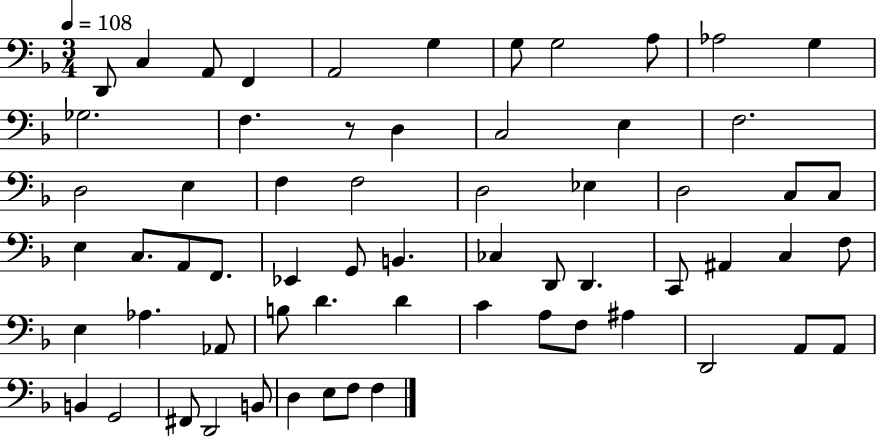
{
  \clef bass
  \numericTimeSignature
  \time 3/4
  \key f \major
  \tempo 4 = 108
  d,8 c4 a,8 f,4 | a,2 g4 | g8 g2 a8 | aes2 g4 | \break ges2. | f4. r8 d4 | c2 e4 | f2. | \break d2 e4 | f4 f2 | d2 ees4 | d2 c8 c8 | \break e4 c8. a,8 f,8. | ees,4 g,8 b,4. | ces4 d,8 d,4. | c,8 ais,4 c4 f8 | \break e4 aes4. aes,8 | b8 d'4. d'4 | c'4 a8 f8 ais4 | d,2 a,8 a,8 | \break b,4 g,2 | fis,8 d,2 b,8 | d4 e8 f8 f4 | \bar "|."
}